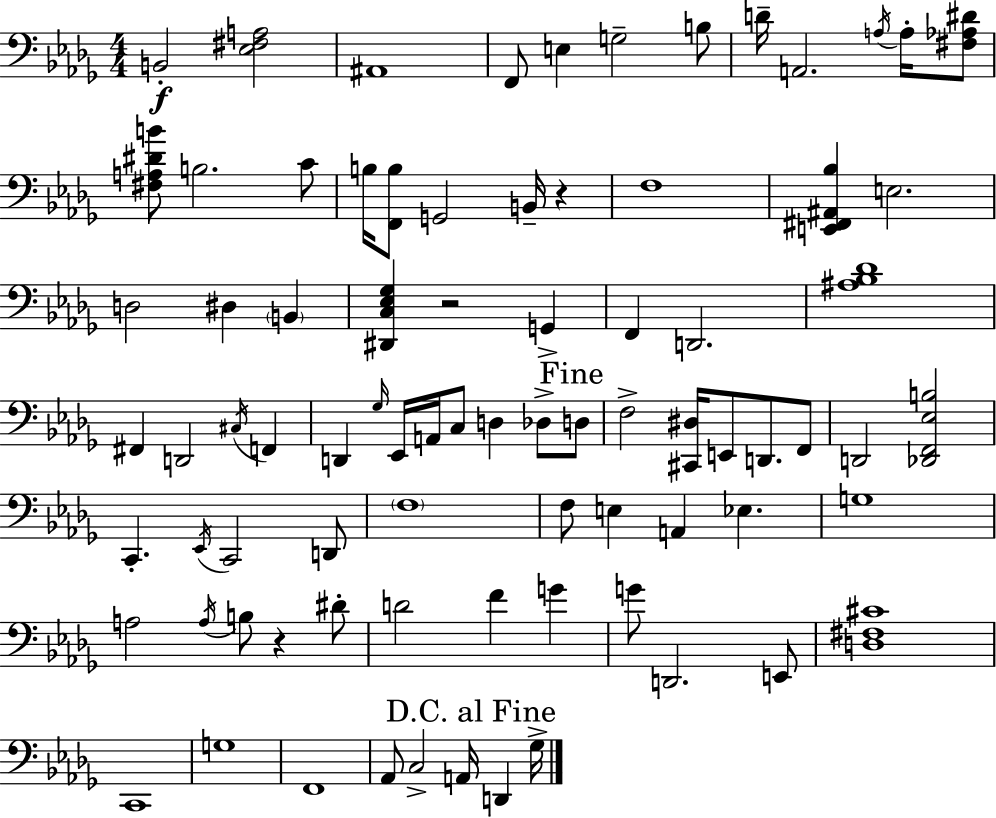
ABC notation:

X:1
T:
M:4/4
L:1/8
K:Bbm clef=bass
!f!.=B,,4 [E,^F,=A,]4 | ^A,,8 | F,, =E,2 !tenuto!=G,4 =B, | !tenuto!=D/2 =A,,6 {/=A,/2} .=A,/2 [^F,_A,^D] |
[^F,=A,^D=B] =B,6 C | =B,/2 [F,,=B,] =G,,4 !tenuto!=B,,/2 z2 | F,8 | [=E,,^F,,^A,,B,]2 =E,6 |
=D,4 ^D,2 =B,,2 | [^D,,C,E,G,]2 z4 !accent!=G,,2 | F,,2 =D,,6 | [^A,B,D]8 |
^F,,2 =D,,4 {/^C,/2} =F,,2 | =D,,2 {G,/2} E,,/2 =A,,/2 C, =D,2 !accent!_D, =D, "^Fine"| !accent!F,4 [^C,,^D,]/2 =E,, =D,,3/2 F,, | =D,,4 [_D,,F,,E,=B,]4 |
.C,,3 {/E,,/2} C,,4 =D,, | F,8 | F, =E,2 =A,,2 _E,3 | =G,8 |
=A,4 {/=A,/2} =B, z2 .^D | =D4 F2 =G2 | =G =D,,6 =E,, | [=D,^F,^C]8 |
C,,8 | =G,8 | F,,8 | A,, !accent!C,4 =A,,/2 =D,,2 !accent!G,/2 "^D.C. al Fine"|]